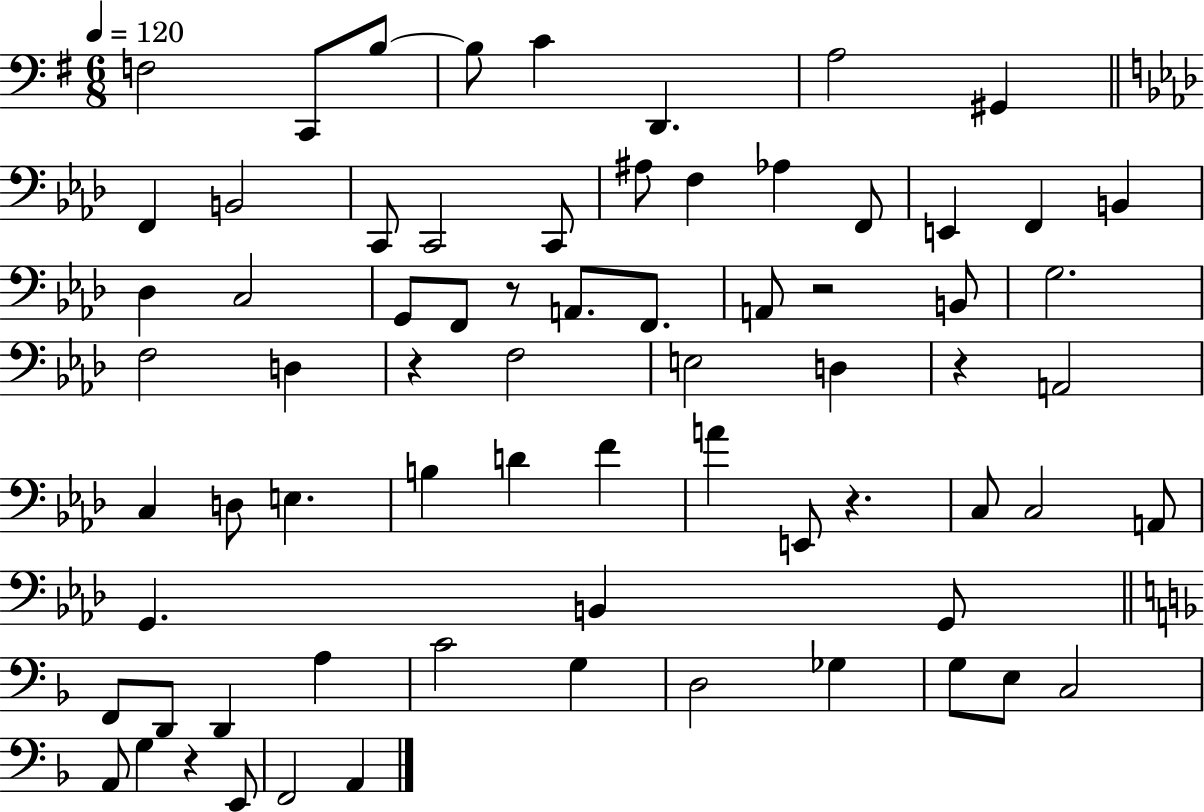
F3/h C2/e B3/e B3/e C4/q D2/q. A3/h G#2/q F2/q B2/h C2/e C2/h C2/e A#3/e F3/q Ab3/q F2/e E2/q F2/q B2/q Db3/q C3/h G2/e F2/e R/e A2/e. F2/e. A2/e R/h B2/e G3/h. F3/h D3/q R/q F3/h E3/h D3/q R/q A2/h C3/q D3/e E3/q. B3/q D4/q F4/q A4/q E2/e R/q. C3/e C3/h A2/e G2/q. B2/q G2/e F2/e D2/e D2/q A3/q C4/h G3/q D3/h Gb3/q G3/e E3/e C3/h A2/e G3/q R/q E2/e F2/h A2/q